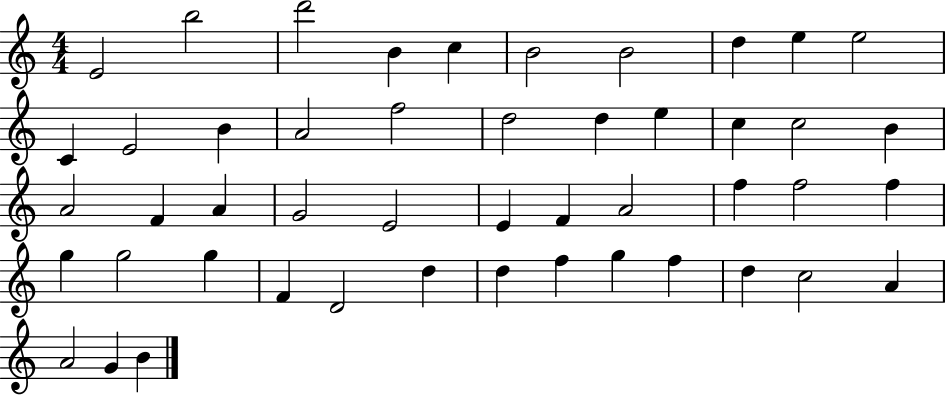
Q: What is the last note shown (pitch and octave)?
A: B4